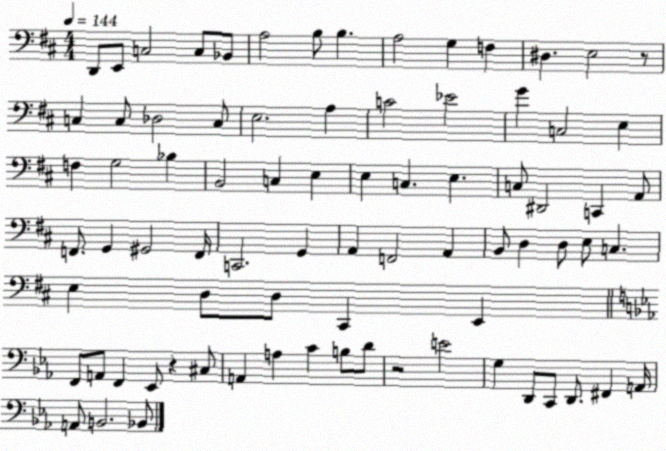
X:1
T:
M:4/4
L:1/8
Q:1/4=144
K:D clef=bass
D,, E,, =C,4 =C, _B,, | A,4 B, B,3 | A,4 G,2 =F,2 | ^D,3 E,4 z |
=C,2 =C, _D,4 =C, | E,6 A,2 | =C4 _E4 | G2 =C,4 E,2 |
=F,2 G,4 _B,2 | B,,4 =C,2 E,2 | E,2 =C,3 E,3 | =C, ^D,,4 =C,,2 A,, |
=F,,3/2 G,,2 ^G,,4 =F,,/2 | =C,,6 G,,2 | A,,2 =F,,4 A,,2 | B,, D,2 D, E, =C,3 |
E,2 D, D, C,,2 E,,2 ||
K:Eb clef=bass
F,, =A,, F,,2 E,, z2 ^C, | =A,,2 =A,2 C2 =B, D | z4 =E4 | G,2 D,, C,, D,,3/2 ^F,,2 =A,,/2 |
=A,, =B,,6 _B,, |]